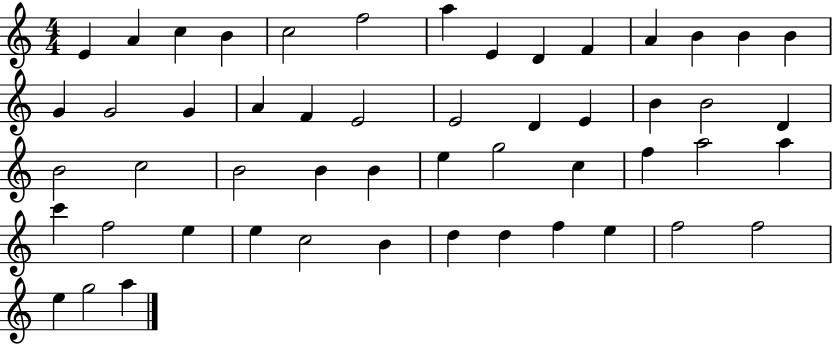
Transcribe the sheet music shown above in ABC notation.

X:1
T:
M:4/4
L:1/8
K:C
E2 A2 c2 B2 | c4 f4 | a2 E2 D2 F2 | A2 B2 B2 B2 |
G2 G4 G2 | A2 F2 E4 | E4 D2 E2 | B2 B4 D2 |
B4 c4 | B4 B2 B2 | e2 g4 c2 | f2 a4 a2 |
c'2 f4 e2 | e2 c4 B2 | d2 d2 f2 e2 | f4 f4 |
e2 g4 a2 |]